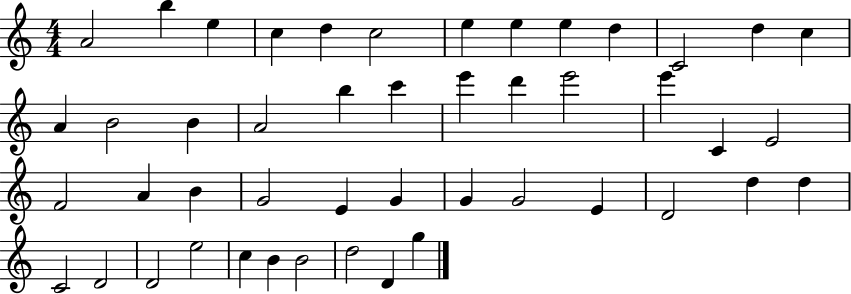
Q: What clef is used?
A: treble